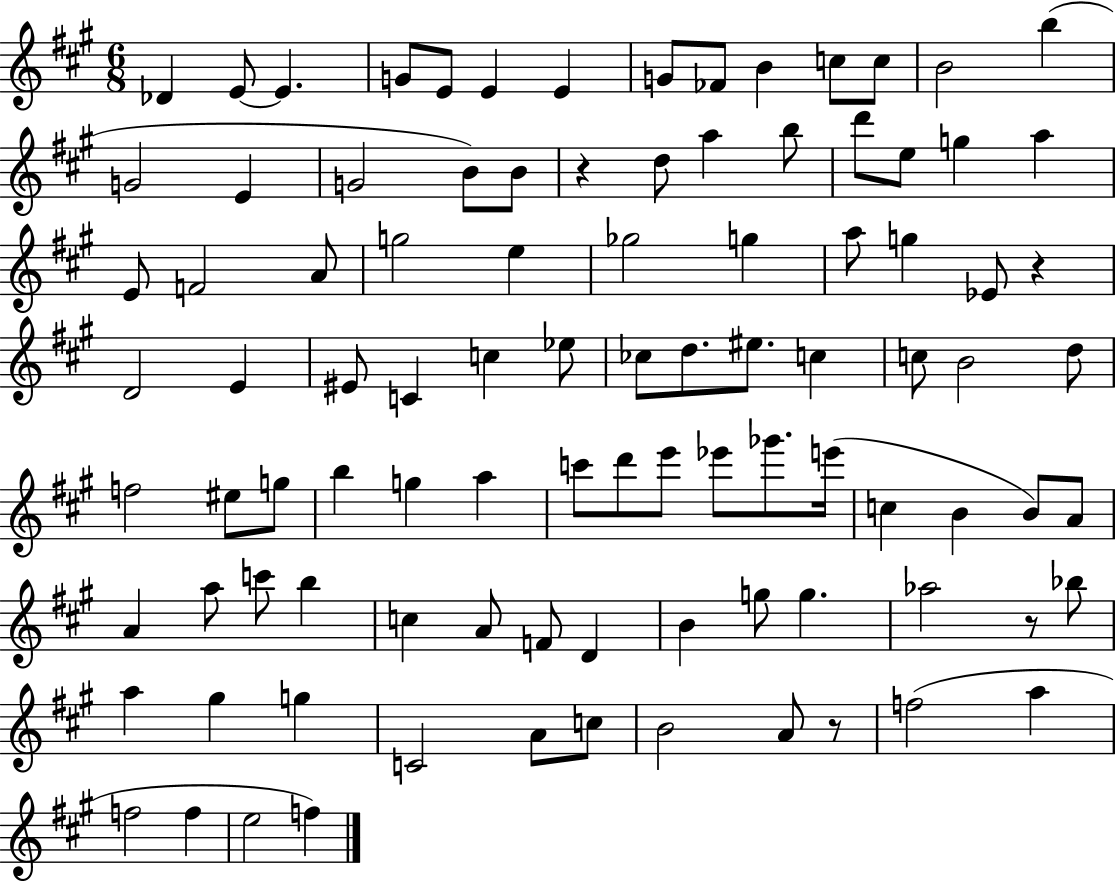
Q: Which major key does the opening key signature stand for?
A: A major